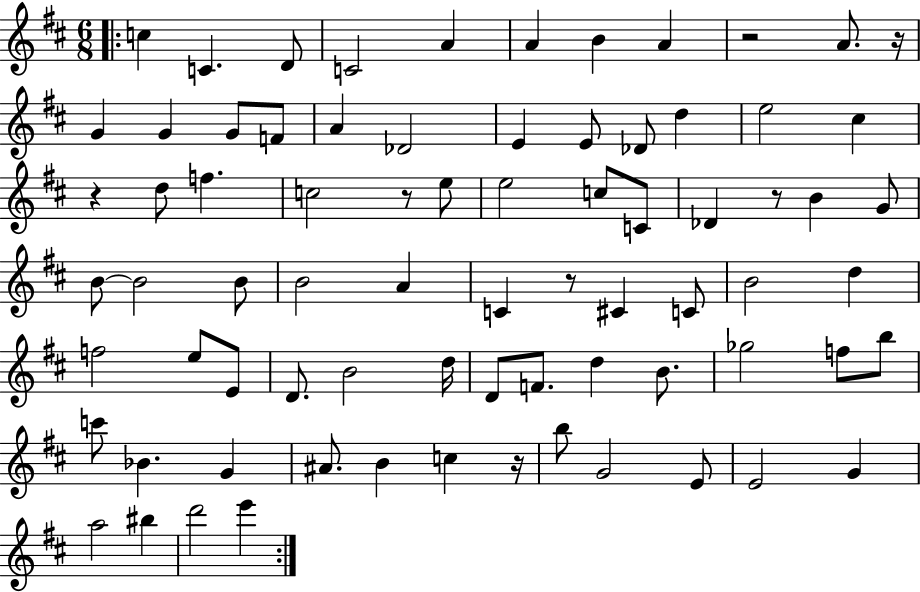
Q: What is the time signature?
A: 6/8